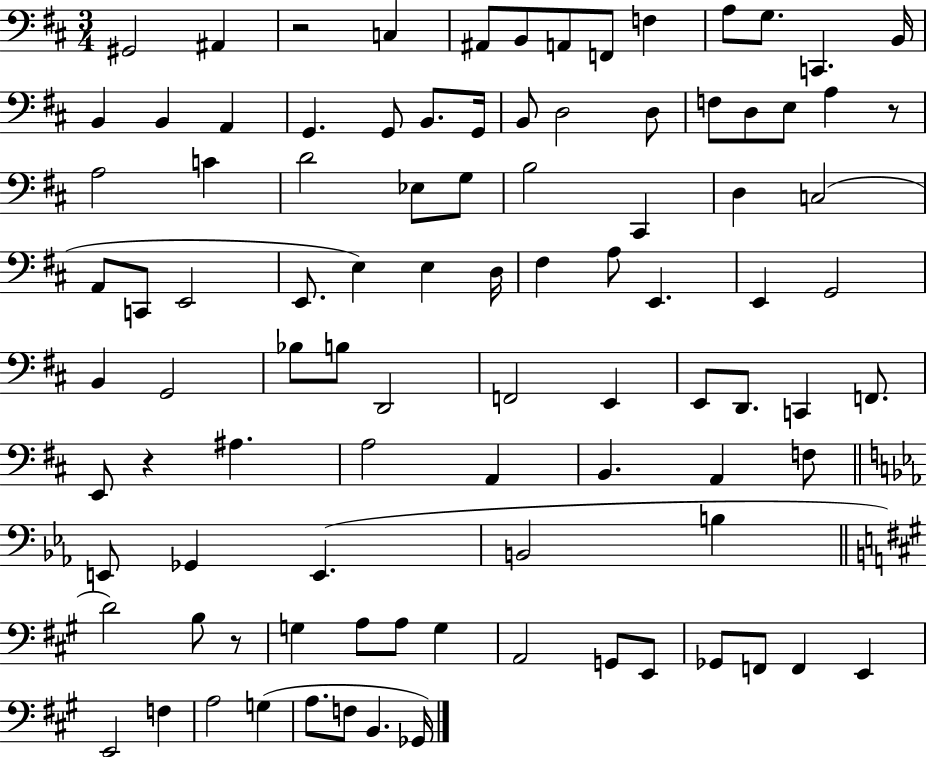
G#2/h A#2/q R/h C3/q A#2/e B2/e A2/e F2/e F3/q A3/e G3/e. C2/q. B2/s B2/q B2/q A2/q G2/q. G2/e B2/e. G2/s B2/e D3/h D3/e F3/e D3/e E3/e A3/q R/e A3/h C4/q D4/h Eb3/e G3/e B3/h C#2/q D3/q C3/h A2/e C2/e E2/h E2/e. E3/q E3/q D3/s F#3/q A3/e E2/q. E2/q G2/h B2/q G2/h Bb3/e B3/e D2/h F2/h E2/q E2/e D2/e. C2/q F2/e. E2/e R/q A#3/q. A3/h A2/q B2/q. A2/q F3/e E2/e Gb2/q E2/q. B2/h B3/q D4/h B3/e R/e G3/q A3/e A3/e G3/q A2/h G2/e E2/e Gb2/e F2/e F2/q E2/q E2/h F3/q A3/h G3/q A3/e. F3/e B2/q. Gb2/s